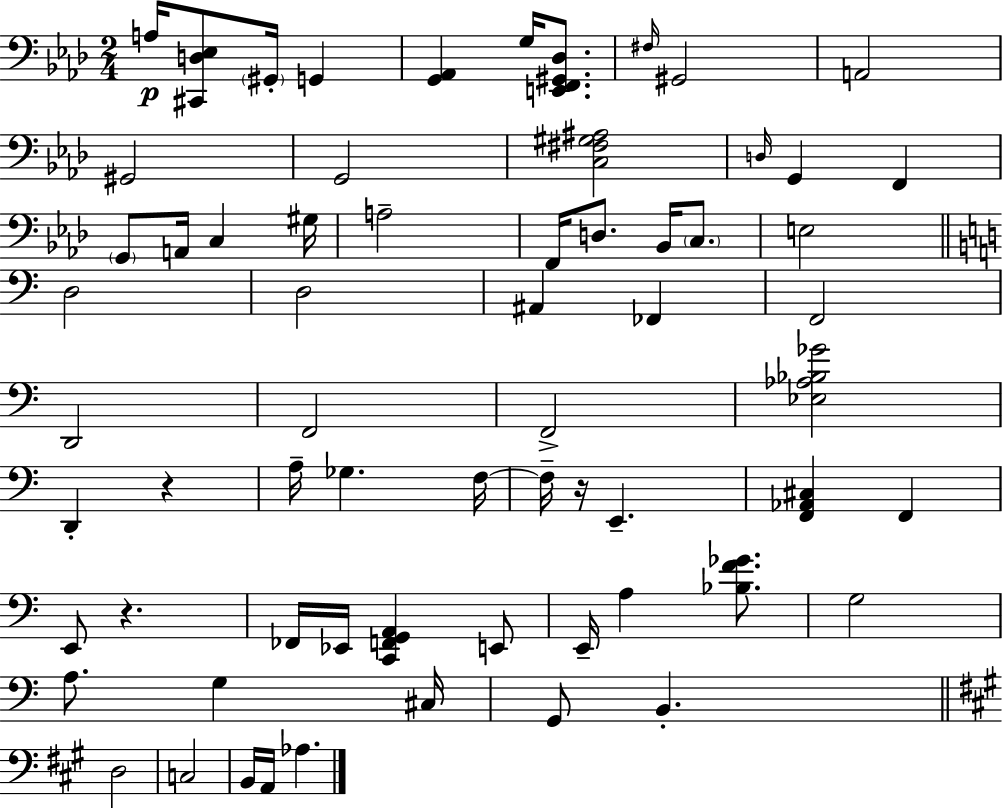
{
  \clef bass
  \numericTimeSignature
  \time 2/4
  \key f \minor
  a16\p <cis, d ees>8 \parenthesize gis,16-. g,4 | <g, aes,>4 g16 <e, f, gis, des>8. | \grace { fis16 } gis,2 | a,2 | \break gis,2 | g,2 | <c fis gis ais>2 | \grace { d16 } g,4 f,4 | \break \parenthesize g,8 a,16 c4 gis16 | a2-- | f,16 d8. bes,16 \parenthesize c8. | e2 | \break \bar "||" \break \key a \minor d2 | d2 | ais,4 fes,4 | f,2 | \break d,2 | f,2 | f,2-> | <ees aes bes ges'>2 | \break d,4-. r4 | a16-- ges4. f16~ | f16-- r16 e,4.-- | <f, aes, cis>4 f,4 | \break e,8 r4. | fes,16 ees,16 <c, f, g, a,>4 e,8 | e,16-- a4 <bes f' ges'>8. | g2 | \break a8. g4 cis16 | g,8 b,4.-. | \bar "||" \break \key a \major d2 | c2 | b,16 a,16 aes4. | \bar "|."
}